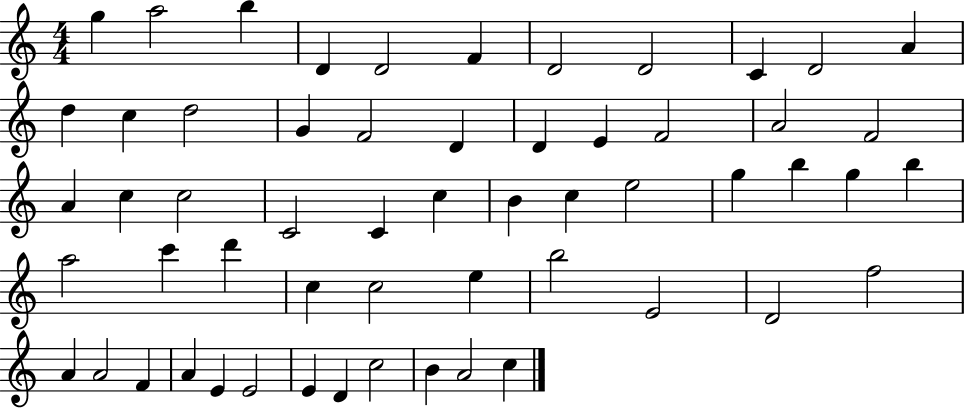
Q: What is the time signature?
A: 4/4